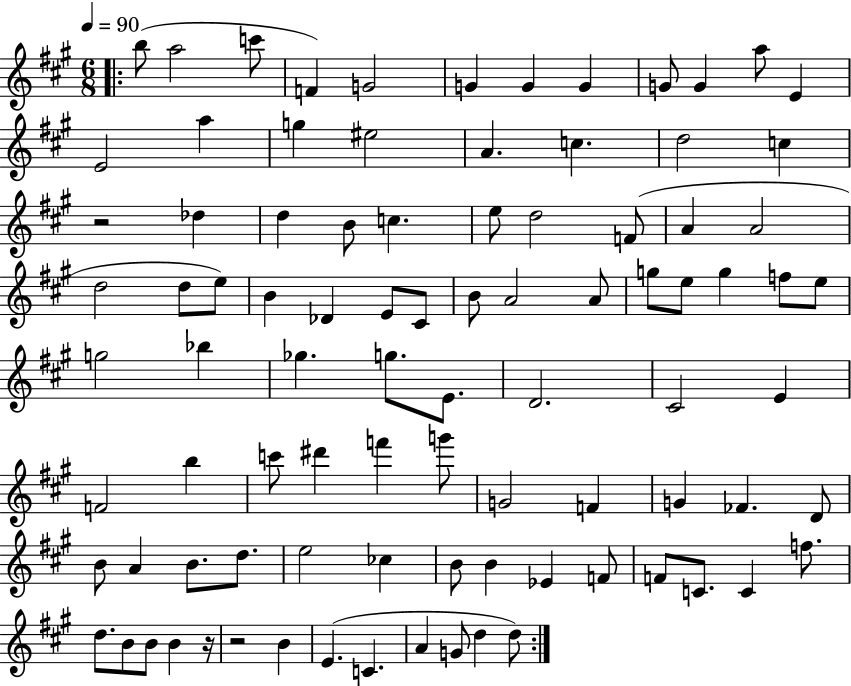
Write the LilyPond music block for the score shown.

{
  \clef treble
  \numericTimeSignature
  \time 6/8
  \key a \major
  \tempo 4 = 90
  \repeat volta 2 { \bar ".|:" b''8( a''2 c'''8 | f'4) g'2 | g'4 g'4 g'4 | g'8 g'4 a''8 e'4 | \break e'2 a''4 | g''4 eis''2 | a'4. c''4. | d''2 c''4 | \break r2 des''4 | d''4 b'8 c''4. | e''8 d''2 f'8( | a'4 a'2 | \break d''2 d''8 e''8) | b'4 des'4 e'8 cis'8 | b'8 a'2 a'8 | g''8 e''8 g''4 f''8 e''8 | \break g''2 bes''4 | ges''4. g''8. e'8. | d'2. | cis'2 e'4 | \break f'2 b''4 | c'''8 dis'''4 f'''4 g'''8 | g'2 f'4 | g'4 fes'4. d'8 | \break b'8 a'4 b'8. d''8. | e''2 ces''4 | b'8 b'4 ees'4 f'8 | f'8 c'8. c'4 f''8. | \break d''8. b'8 b'8 b'4 r16 | r2 b'4 | e'4.( c'4. | a'4 g'8 d''4 d''8) | \break }
}